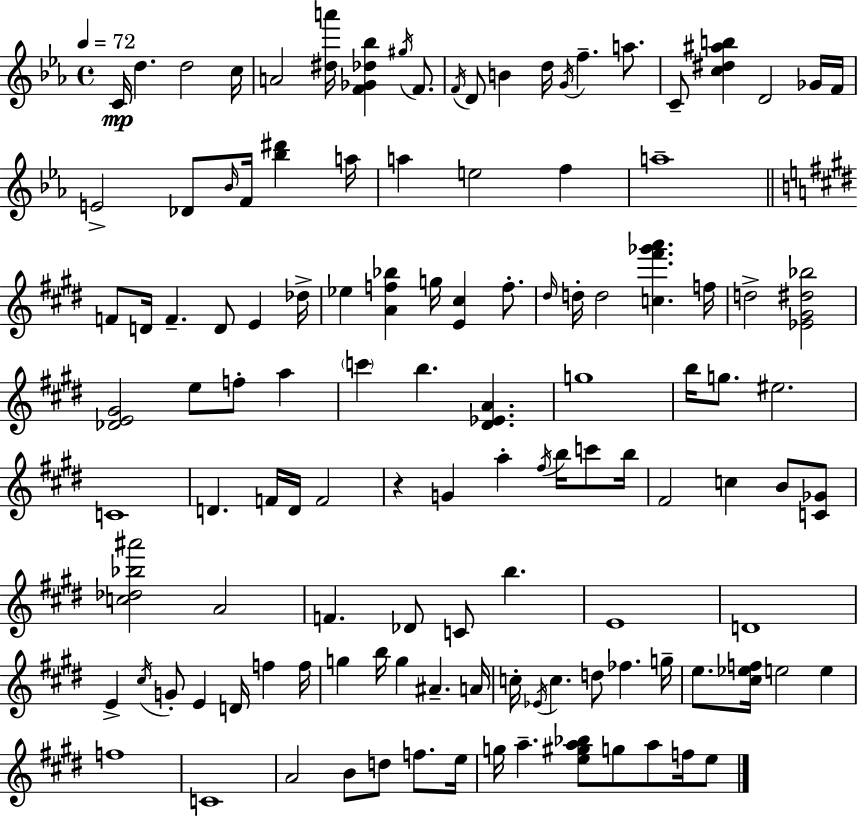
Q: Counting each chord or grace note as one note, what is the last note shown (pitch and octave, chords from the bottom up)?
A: E5